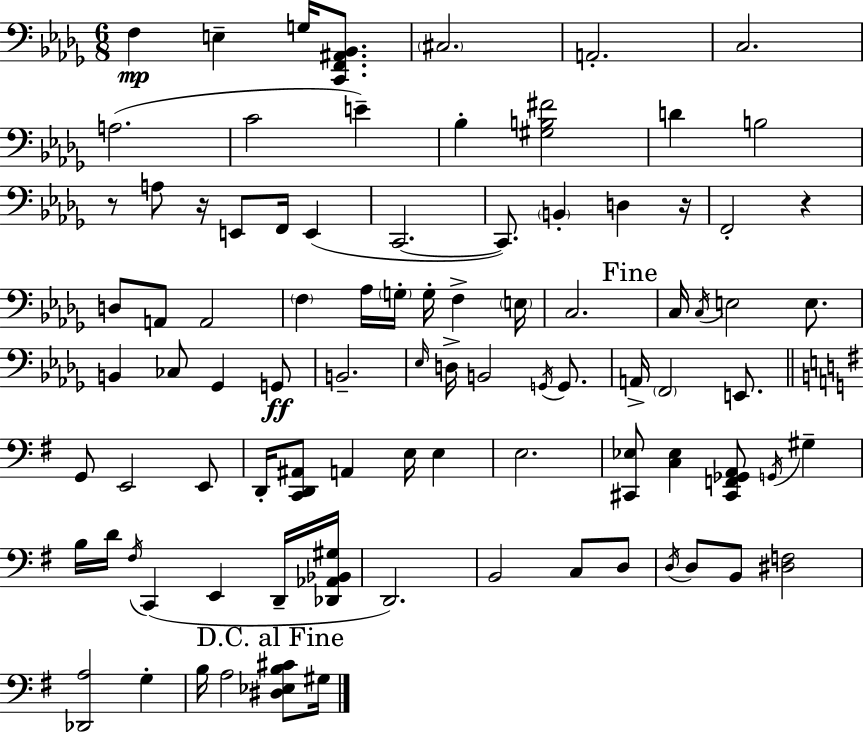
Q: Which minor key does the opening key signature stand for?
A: Bb minor